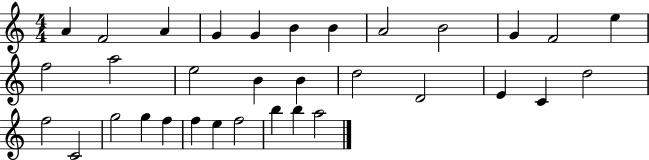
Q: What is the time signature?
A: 4/4